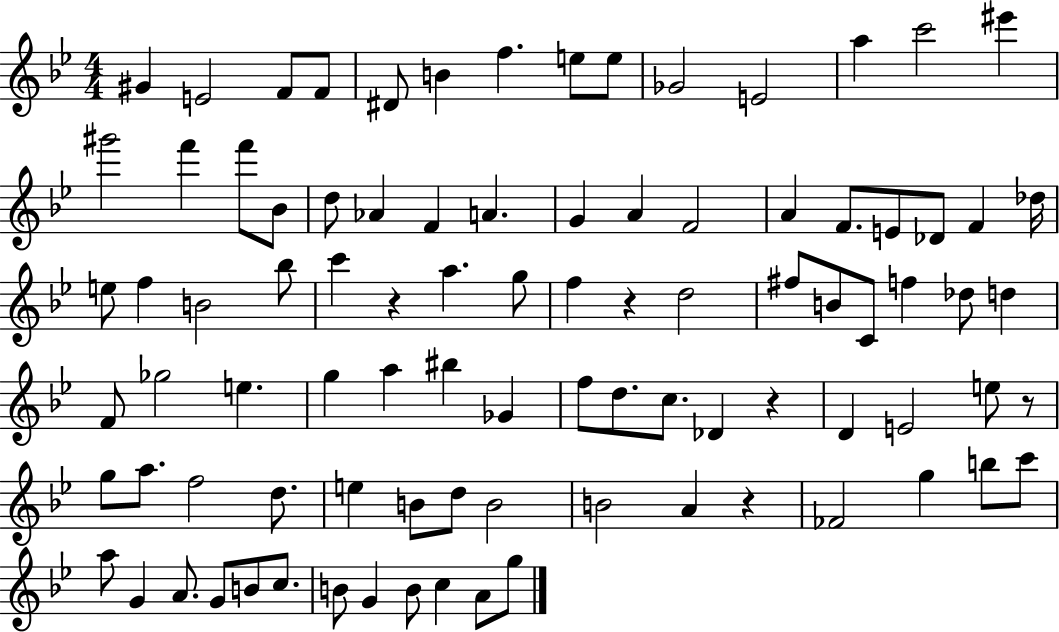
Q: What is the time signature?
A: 4/4